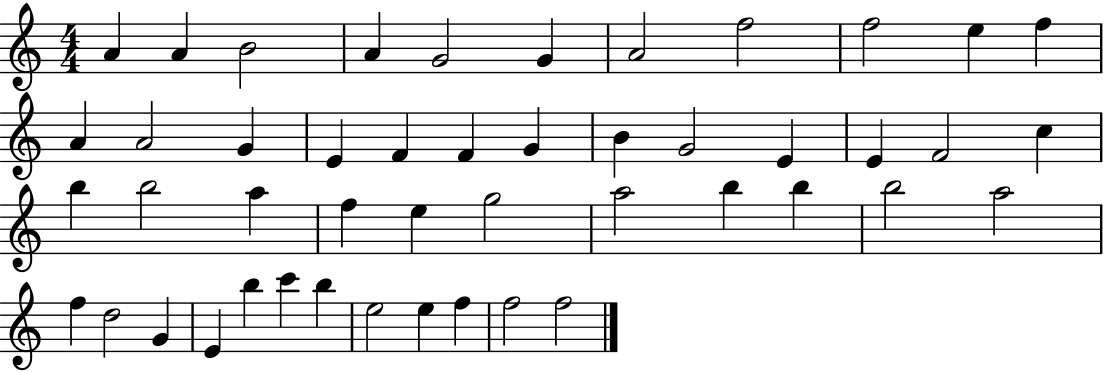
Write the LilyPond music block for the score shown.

{
  \clef treble
  \numericTimeSignature
  \time 4/4
  \key c \major
  a'4 a'4 b'2 | a'4 g'2 g'4 | a'2 f''2 | f''2 e''4 f''4 | \break a'4 a'2 g'4 | e'4 f'4 f'4 g'4 | b'4 g'2 e'4 | e'4 f'2 c''4 | \break b''4 b''2 a''4 | f''4 e''4 g''2 | a''2 b''4 b''4 | b''2 a''2 | \break f''4 d''2 g'4 | e'4 b''4 c'''4 b''4 | e''2 e''4 f''4 | f''2 f''2 | \break \bar "|."
}